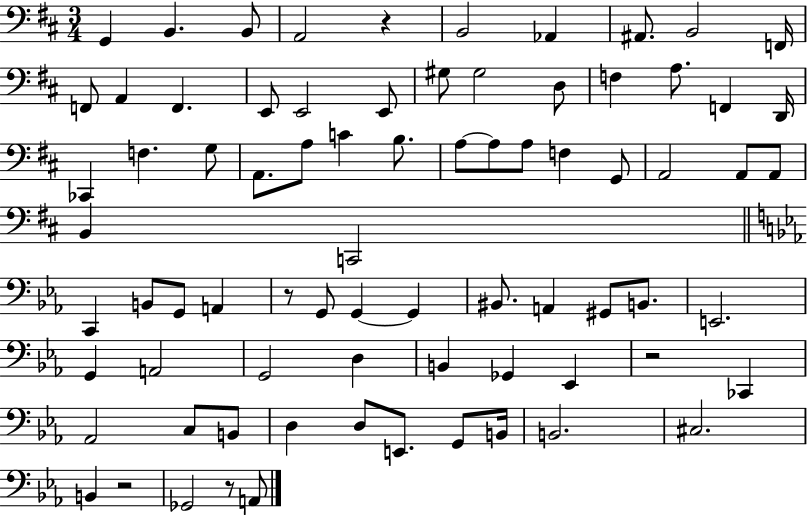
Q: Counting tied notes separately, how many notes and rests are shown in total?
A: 77